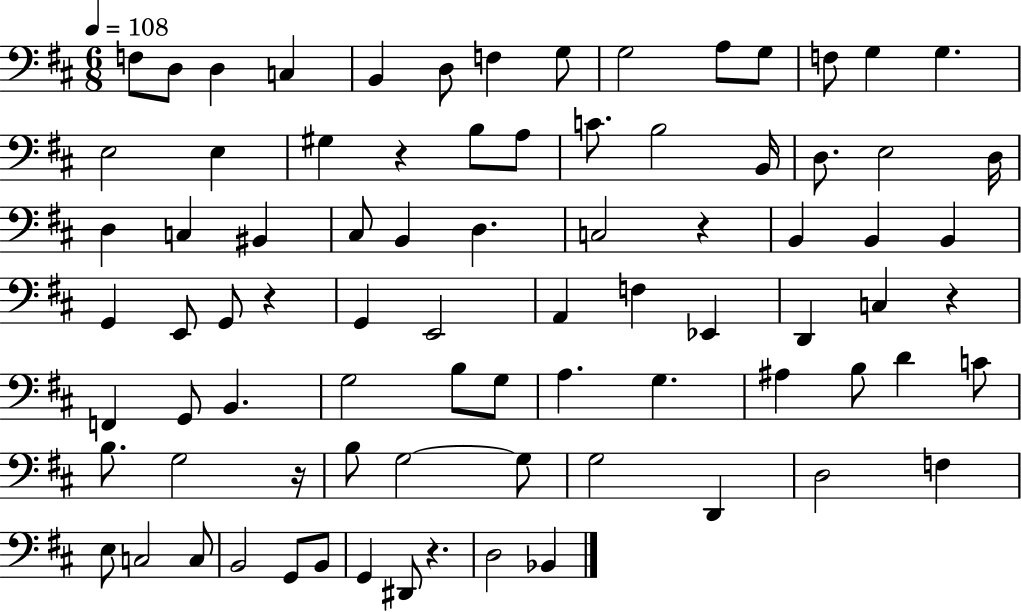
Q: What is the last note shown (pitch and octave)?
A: Bb2